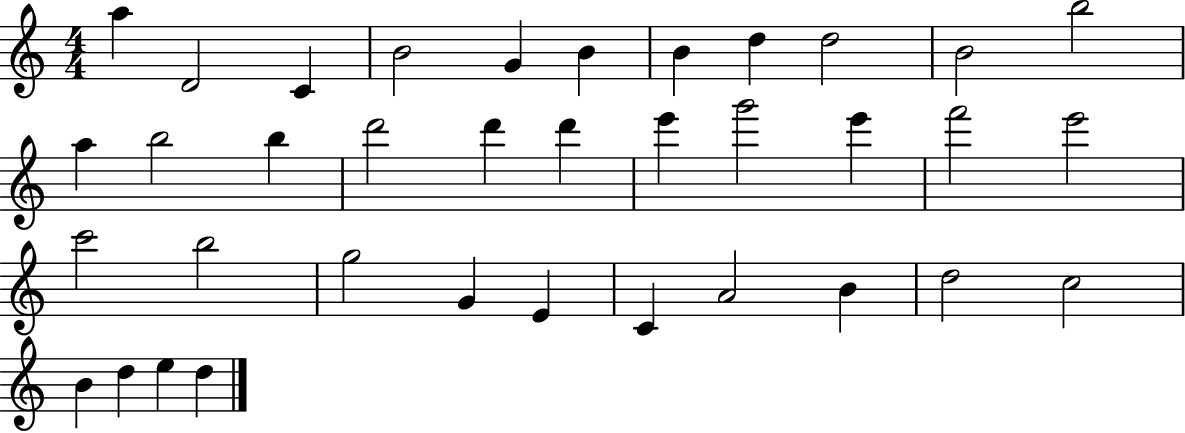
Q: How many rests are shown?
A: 0